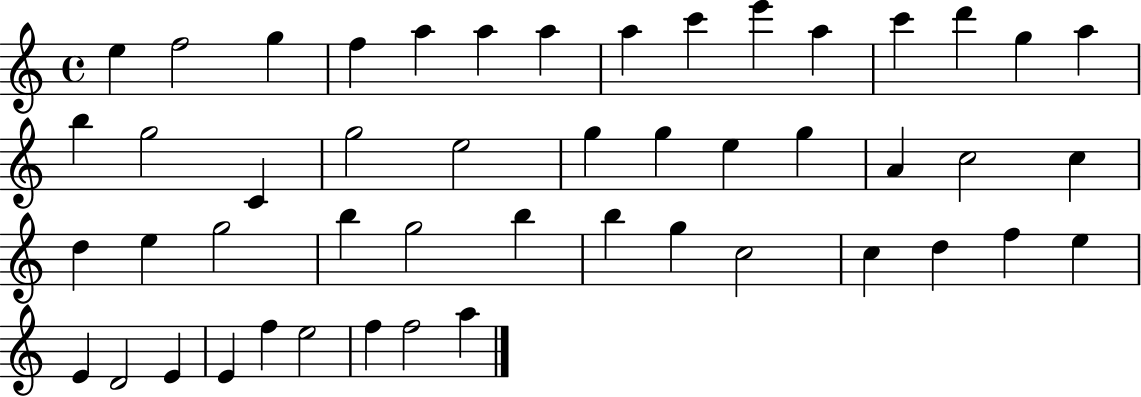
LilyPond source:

{
  \clef treble
  \time 4/4
  \defaultTimeSignature
  \key c \major
  e''4 f''2 g''4 | f''4 a''4 a''4 a''4 | a''4 c'''4 e'''4 a''4 | c'''4 d'''4 g''4 a''4 | \break b''4 g''2 c'4 | g''2 e''2 | g''4 g''4 e''4 g''4 | a'4 c''2 c''4 | \break d''4 e''4 g''2 | b''4 g''2 b''4 | b''4 g''4 c''2 | c''4 d''4 f''4 e''4 | \break e'4 d'2 e'4 | e'4 f''4 e''2 | f''4 f''2 a''4 | \bar "|."
}